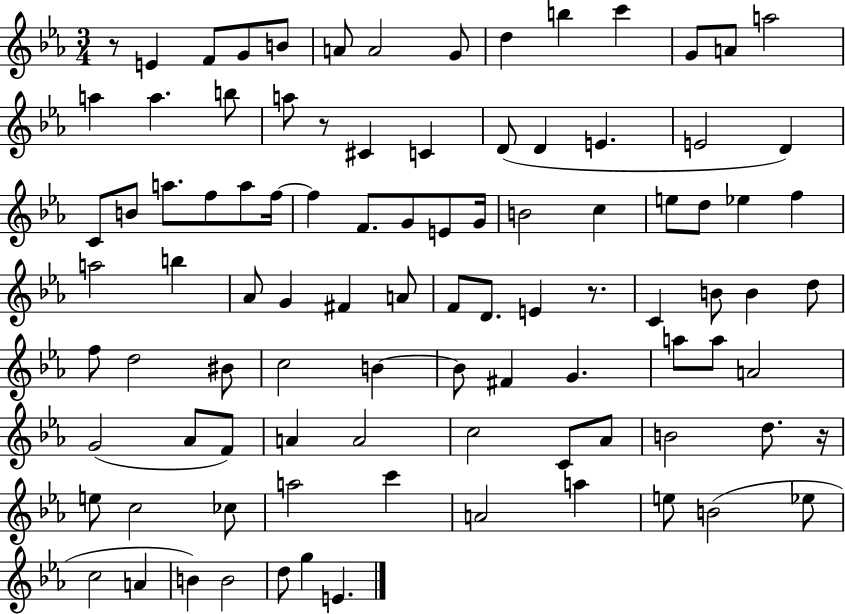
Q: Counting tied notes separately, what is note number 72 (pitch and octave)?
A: C4